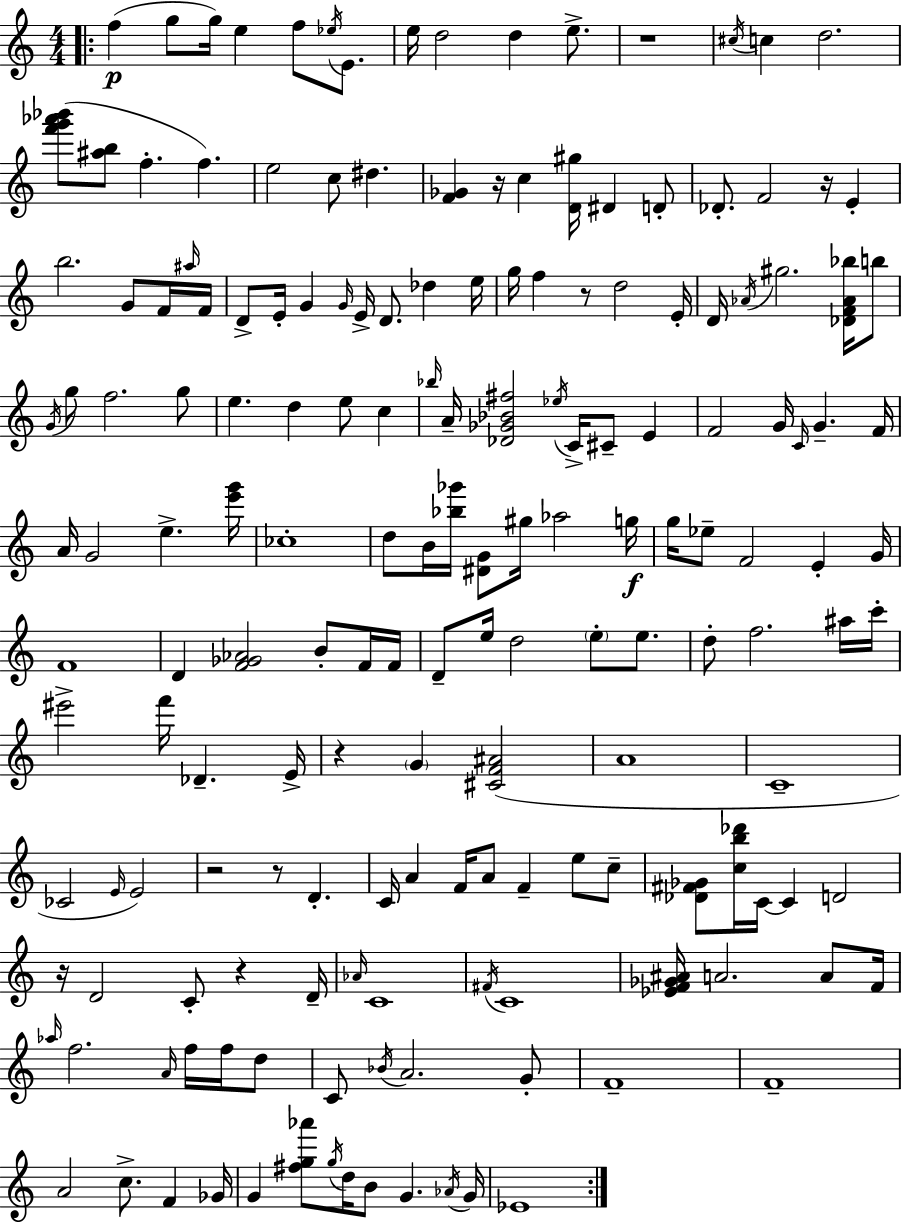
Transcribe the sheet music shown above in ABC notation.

X:1
T:
M:4/4
L:1/8
K:C
|: (!p!f2 g g/2) e2 f {/_e/2} =E3/2 | e/2 d4 d2 !accent!e3/2 | z8 | {/^c/2} =c2 d6 |
([f'g'_a'_b'] [^a=b] .f3 f3) | e4 c ^d3 | [F_G]2 z/2 c2 [D^g]/2 ^D2 .=D | ._D3/2 F4 z/2 .E2 |
b6 G F/2 {^a/2} F/2 | !accent!D .E/2 G2 {G/2} !accent!E/2 D3/2 _d2 e/2 | g/2 f2 z d4 .E/2 | D/2 {/_A/2} ^g6 [_DF_A_b]/2 =b |
{/G/2} g f6 g | e3 d2 e c2 | {_b/2} !tenuto!A/2 [_D_G_B^f]4 {/_e/2} !accent!C/2 !tenuto!^C =E2 | F4 G/2 {C/2} !tenuto!G3 F/2 |
A/2 G4 !accent!e3 [e'g']/2 | ._c8 | d B/2 [_b_g']/2 [^D=G] ^g/2 _a4 !f!=g/2 | g/2 !tenuto!_e F4 .=E2 G/2 |
F8 | D2 [F_G_A]4 .B F/2 F/2 | !tenuto!D e/2 d4 .e e3/2 | .d f6 ^a/2 .c'/2 |
!accent!^e'4 f'/2 !tenuto!_D3 !accent!=E/2 | z2 G2 ([^CF^A]4 | A8 | !tenuto!C8 |
_C4 {E/2} E4) | z4 z .D3 | C/2 A2 F/2 A !tenuto!F2 e !tenuto!c | [_D^F_G] [cb_d']/2 C/2- C2 =D4 |
z/2 D4 .C z2 !tenuto!D/2 | {_A/2} C8 | {/^F/2} C8 | [_EF_G^A]/2 =A6 =A F/2 |
{_a/2} f6 {=A/2} f/2 f/2 d | C {/_B/2} A6 .G | !tenuto!F8 | !tenuto!F8 |
A4 !accent!c3/2 F2 _G/2 | G2 [^fg_a'] {/g/2} d/2 B G3 {/_A/2} G/2 | _E8 :|